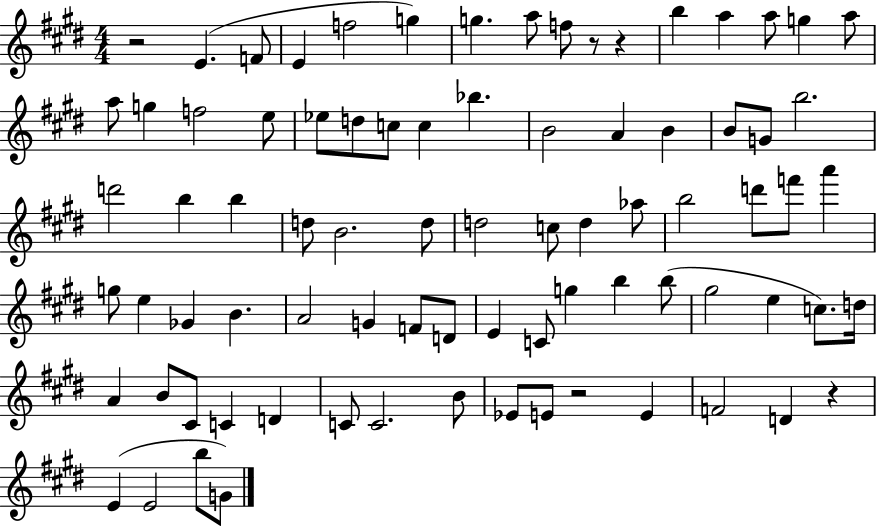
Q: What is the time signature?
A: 4/4